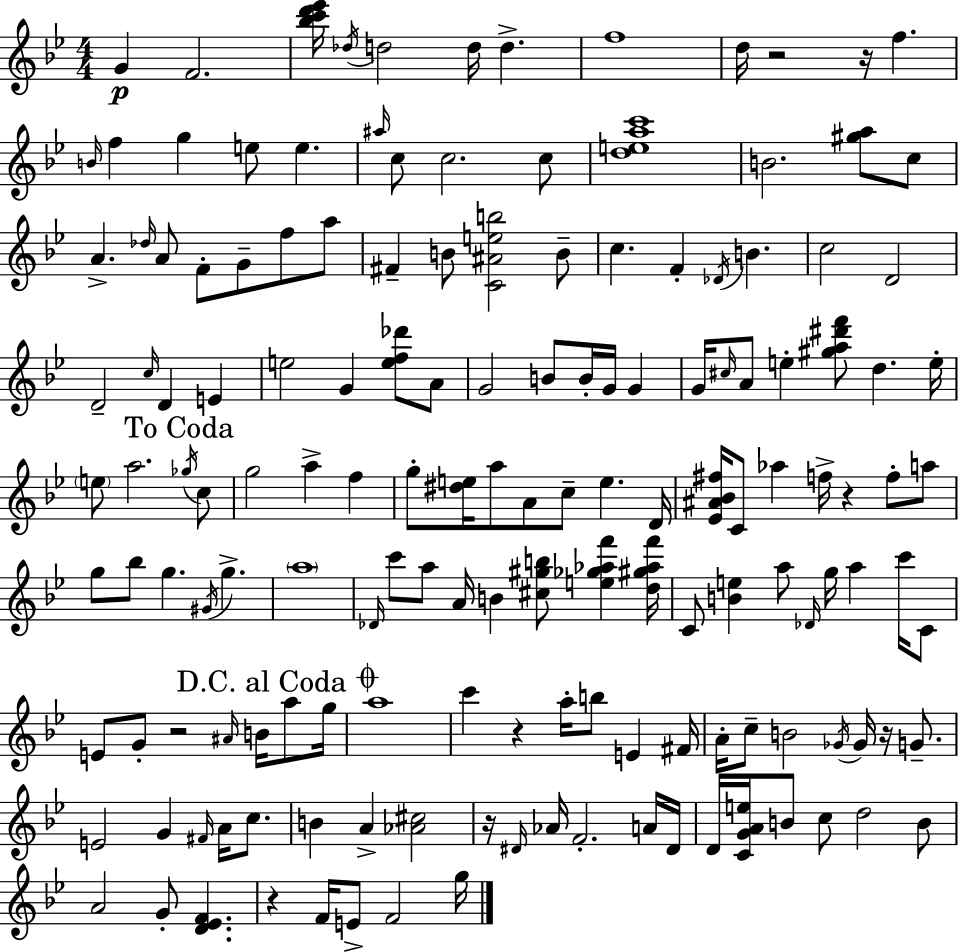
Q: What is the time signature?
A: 4/4